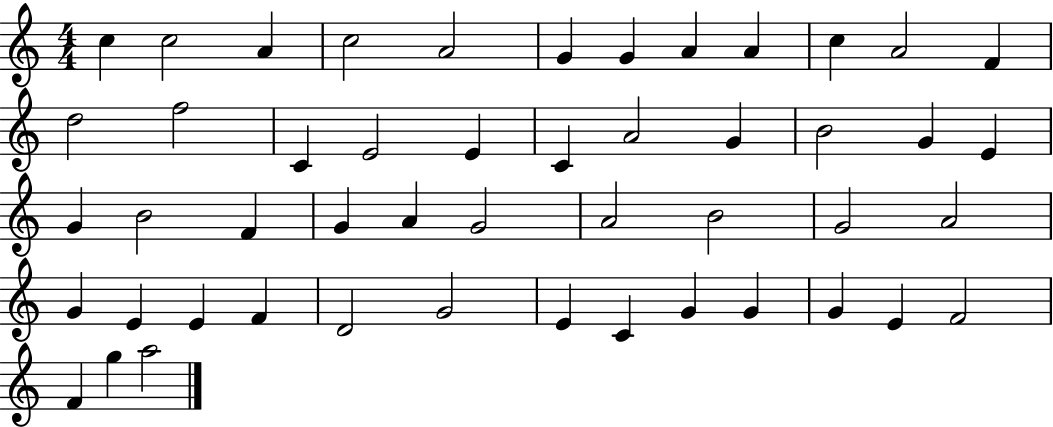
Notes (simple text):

C5/q C5/h A4/q C5/h A4/h G4/q G4/q A4/q A4/q C5/q A4/h F4/q D5/h F5/h C4/q E4/h E4/q C4/q A4/h G4/q B4/h G4/q E4/q G4/q B4/h F4/q G4/q A4/q G4/h A4/h B4/h G4/h A4/h G4/q E4/q E4/q F4/q D4/h G4/h E4/q C4/q G4/q G4/q G4/q E4/q F4/h F4/q G5/q A5/h